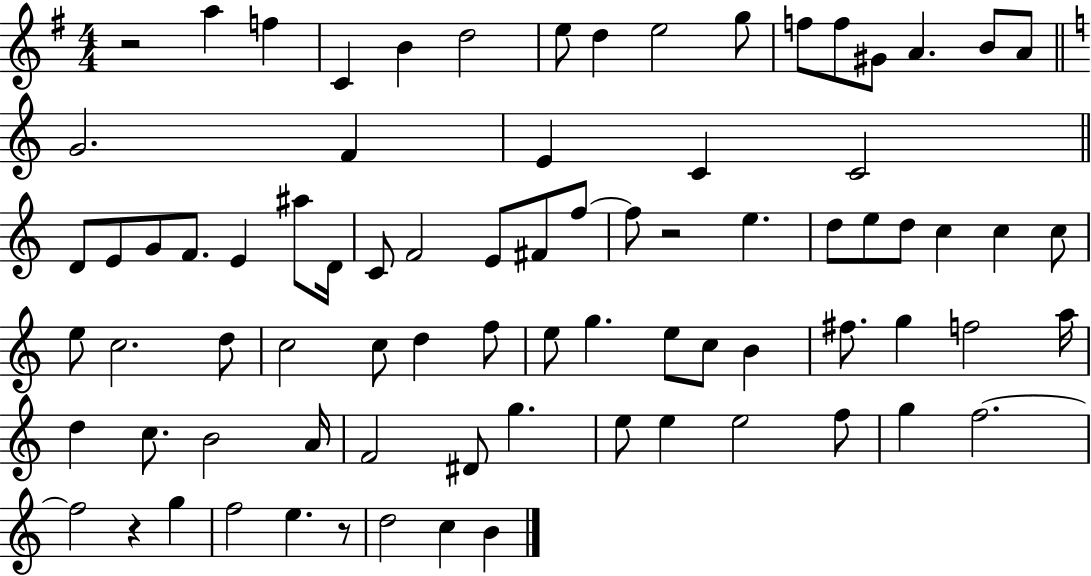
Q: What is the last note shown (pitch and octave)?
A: B4